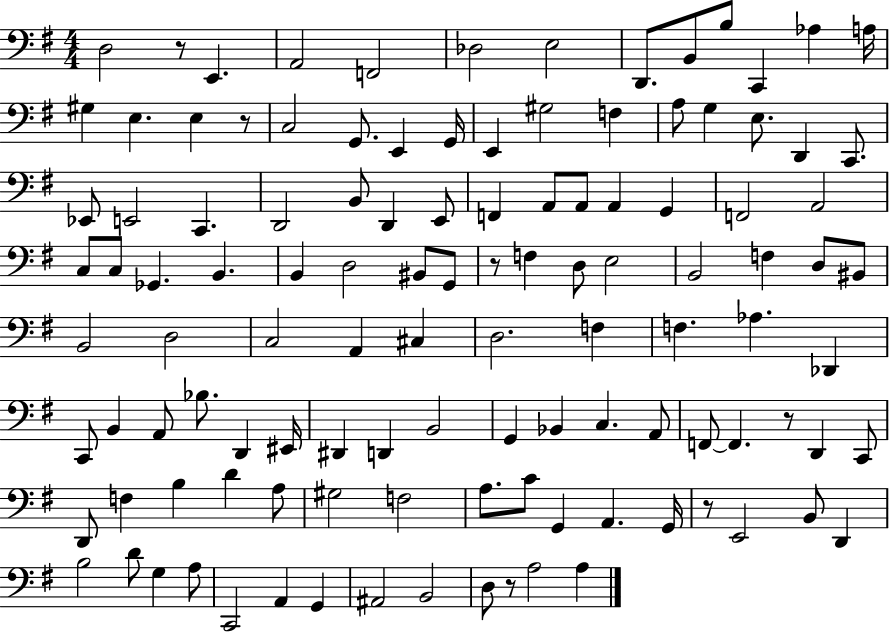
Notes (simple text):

D3/h R/e E2/q. A2/h F2/h Db3/h E3/h D2/e. B2/e B3/e C2/q Ab3/q A3/s G#3/q E3/q. E3/q R/e C3/h G2/e. E2/q G2/s E2/q G#3/h F3/q A3/e G3/q E3/e. D2/q C2/e. Eb2/e E2/h C2/q. D2/h B2/e D2/q E2/e F2/q A2/e A2/e A2/q G2/q F2/h A2/h C3/e C3/e Gb2/q. B2/q. B2/q D3/h B#2/e G2/e R/e F3/q D3/e E3/h B2/h F3/q D3/e B#2/e B2/h D3/h C3/h A2/q C#3/q D3/h. F3/q F3/q. Ab3/q. Db2/q C2/e B2/q A2/e Bb3/e. D2/q E#2/s D#2/q D2/q B2/h G2/q Bb2/q C3/q. A2/e F2/e F2/q. R/e D2/q C2/e D2/e F3/q B3/q D4/q A3/e G#3/h F3/h A3/e. C4/e G2/q A2/q. G2/s R/e E2/h B2/e D2/q B3/h D4/e G3/q A3/e C2/h A2/q G2/q A#2/h B2/h D3/e R/e A3/h A3/q